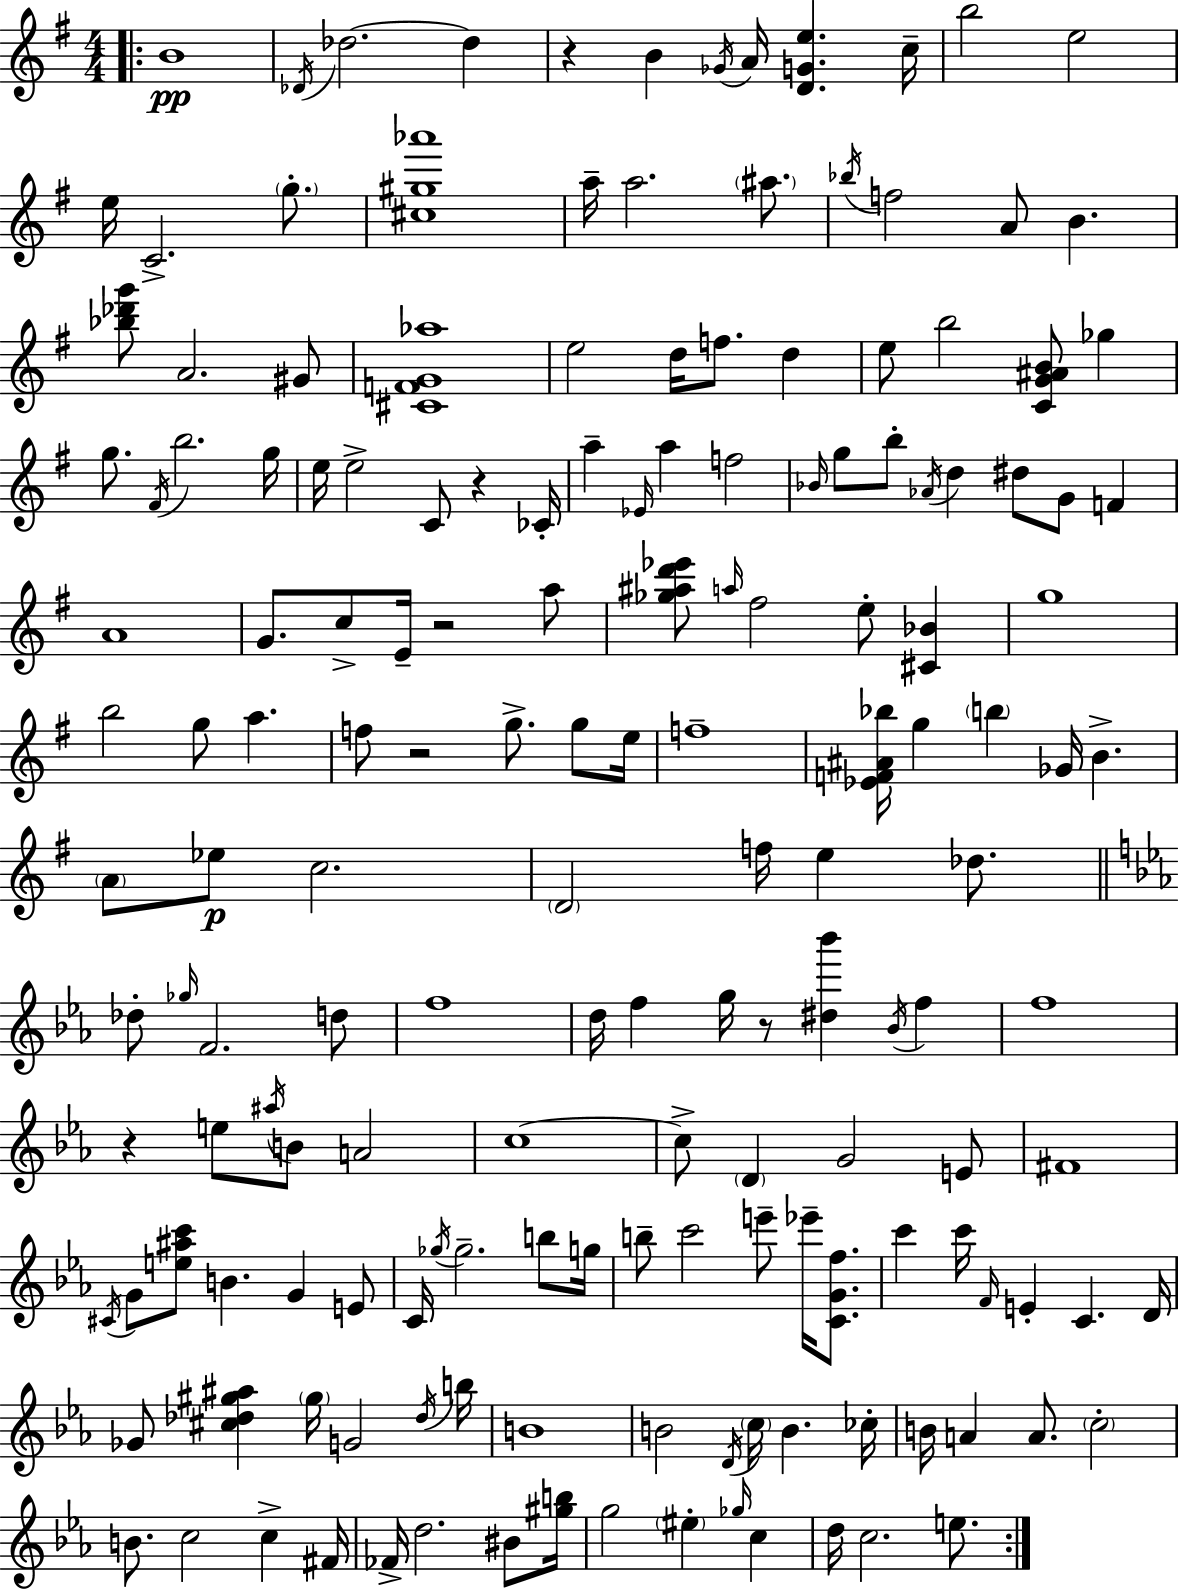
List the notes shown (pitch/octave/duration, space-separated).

B4/w {Db4/s} Db5/h. Db5/q R/q B4/q {Gb4/s} A4/s [D4,G4,E5]/q. C5/s B5/h E5/h E5/s C4/h. G5/e. [C#5,G#5,Ab6]/w A5/s A5/h. A#5/e. {Bb5/s} F5/h A4/e B4/q. [Bb5,Db6,G6]/e A4/h. G#4/e [C#4,F4,G4,Ab5]/w E5/h D5/s F5/e. D5/q E5/e B5/h [C4,G4,A#4,B4]/e Gb5/q G5/e. {F#4/s} B5/h. G5/s E5/s E5/h C4/e R/q Cb4/s A5/q {Eb4/s} A5/q F5/h {Bb4/s} G5/e B5/e {Ab4/s} D5/q D#5/e G4/e F4/q A4/w G4/e. C5/e E4/s R/h A5/e [Gb5,A#5,D6,Eb6]/e {A5/s} F#5/h E5/e [C#4,Bb4]/q G5/w B5/h G5/e A5/q. F5/e R/h G5/e. G5/e E5/s F5/w [Eb4,F4,A#4,Bb5]/s G5/q B5/q Gb4/s B4/q. A4/e Eb5/e C5/h. D4/h F5/s E5/q Db5/e. Db5/e {Gb5/s} F4/h. D5/e F5/w D5/s F5/q G5/s R/e [D#5,Bb6]/q {Bb4/s} F5/q F5/w R/q E5/e {A#5/s} B4/e A4/h C5/w C5/e D4/q G4/h E4/e F#4/w {C#4/s} G4/e [E5,A#5,C6]/e B4/q. G4/q E4/e C4/s {Gb5/s} Gb5/h. B5/e G5/s B5/e C6/h E6/e Eb6/s [C4,G4,F5]/e. C6/q C6/s {F4/s} E4/q C4/q. D4/s Gb4/e [C#5,Db5,G#5,A#5]/q G#5/s G4/h {Db5/s} B5/s B4/w B4/h {D4/s} C5/s B4/q. Cb5/s B4/s A4/q A4/e. C5/h B4/e. C5/h C5/q F#4/s Fb4/s D5/h. B#4/e [G#5,B5]/s G5/h E#5/q {Gb5/s} C5/q D5/s C5/h. E5/e.